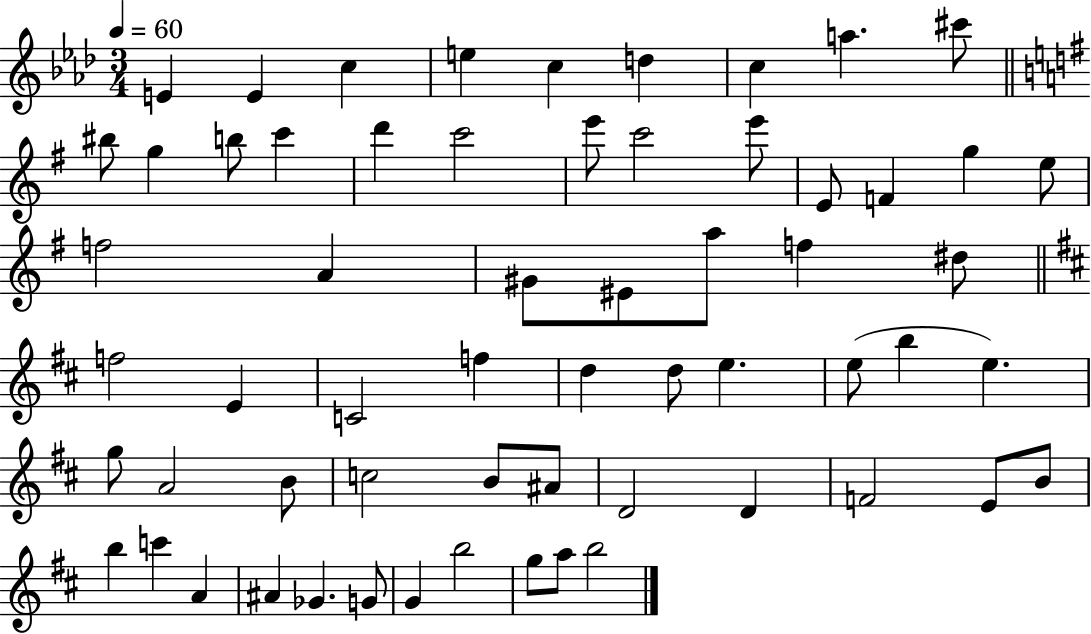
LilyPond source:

{
  \clef treble
  \numericTimeSignature
  \time 3/4
  \key aes \major
  \tempo 4 = 60
  e'4 e'4 c''4 | e''4 c''4 d''4 | c''4 a''4. cis'''8 | \bar "||" \break \key g \major bis''8 g''4 b''8 c'''4 | d'''4 c'''2 | e'''8 c'''2 e'''8 | e'8 f'4 g''4 e''8 | \break f''2 a'4 | gis'8 eis'8 a''8 f''4 dis''8 | \bar "||" \break \key b \minor f''2 e'4 | c'2 f''4 | d''4 d''8 e''4. | e''8( b''4 e''4.) | \break g''8 a'2 b'8 | c''2 b'8 ais'8 | d'2 d'4 | f'2 e'8 b'8 | \break b''4 c'''4 a'4 | ais'4 ges'4. g'8 | g'4 b''2 | g''8 a''8 b''2 | \break \bar "|."
}